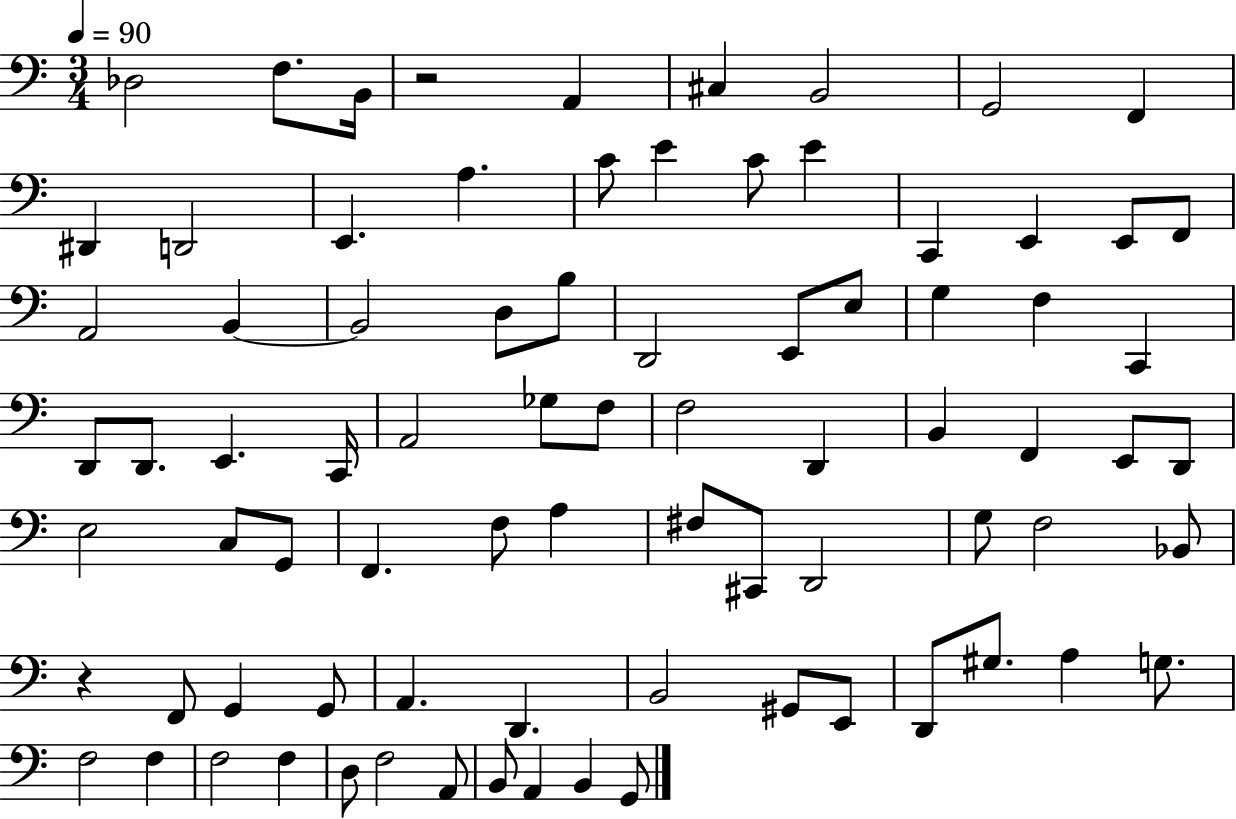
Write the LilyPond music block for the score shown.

{
  \clef bass
  \numericTimeSignature
  \time 3/4
  \key c \major
  \tempo 4 = 90
  des2 f8. b,16 | r2 a,4 | cis4 b,2 | g,2 f,4 | \break dis,4 d,2 | e,4. a4. | c'8 e'4 c'8 e'4 | c,4 e,4 e,8 f,8 | \break a,2 b,4~ | b,2 d8 b8 | d,2 e,8 e8 | g4 f4 c,4 | \break d,8 d,8. e,4. c,16 | a,2 ges8 f8 | f2 d,4 | b,4 f,4 e,8 d,8 | \break e2 c8 g,8 | f,4. f8 a4 | fis8 cis,8 d,2 | g8 f2 bes,8 | \break r4 f,8 g,4 g,8 | a,4. d,4. | b,2 gis,8 e,8 | d,8 gis8. a4 g8. | \break f2 f4 | f2 f4 | d8 f2 a,8 | b,8 a,4 b,4 g,8 | \break \bar "|."
}